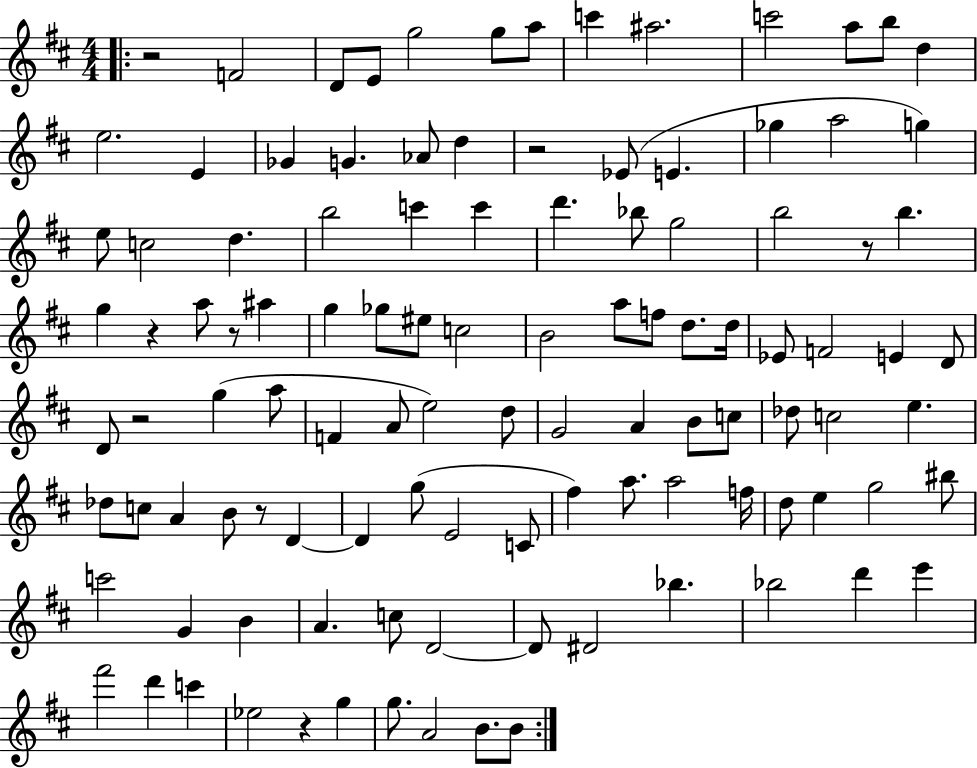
R/h F4/h D4/e E4/e G5/h G5/e A5/e C6/q A#5/h. C6/h A5/e B5/e D5/q E5/h. E4/q Gb4/q G4/q. Ab4/e D5/q R/h Eb4/e E4/q. Gb5/q A5/h G5/q E5/e C5/h D5/q. B5/h C6/q C6/q D6/q. Bb5/e G5/h B5/h R/e B5/q. G5/q R/q A5/e R/e A#5/q G5/q Gb5/e E#5/e C5/h B4/h A5/e F5/e D5/e. D5/s Eb4/e F4/h E4/q D4/e D4/e R/h G5/q A5/e F4/q A4/e E5/h D5/e G4/h A4/q B4/e C5/e Db5/e C5/h E5/q. Db5/e C5/e A4/q B4/e R/e D4/q D4/q G5/e E4/h C4/e F#5/q A5/e. A5/h F5/s D5/e E5/q G5/h B#5/e C6/h G4/q B4/q A4/q. C5/e D4/h D4/e D#4/h Bb5/q. Bb5/h D6/q E6/q F#6/h D6/q C6/q Eb5/h R/q G5/q G5/e. A4/h B4/e. B4/e